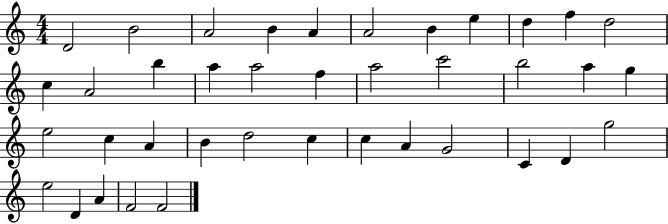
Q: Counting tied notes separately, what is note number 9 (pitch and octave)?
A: D5